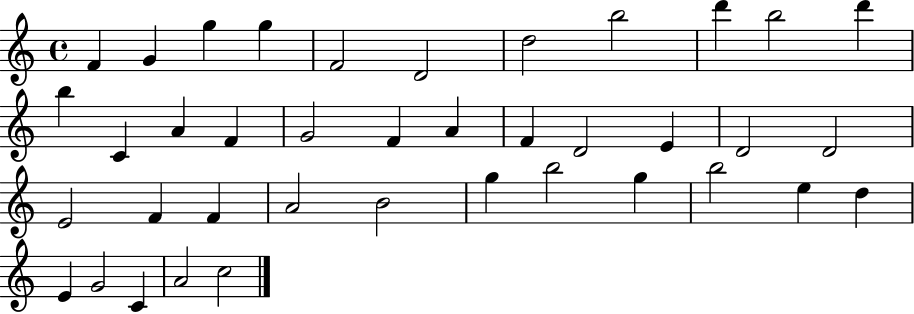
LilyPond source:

{
  \clef treble
  \time 4/4
  \defaultTimeSignature
  \key c \major
  f'4 g'4 g''4 g''4 | f'2 d'2 | d''2 b''2 | d'''4 b''2 d'''4 | \break b''4 c'4 a'4 f'4 | g'2 f'4 a'4 | f'4 d'2 e'4 | d'2 d'2 | \break e'2 f'4 f'4 | a'2 b'2 | g''4 b''2 g''4 | b''2 e''4 d''4 | \break e'4 g'2 c'4 | a'2 c''2 | \bar "|."
}